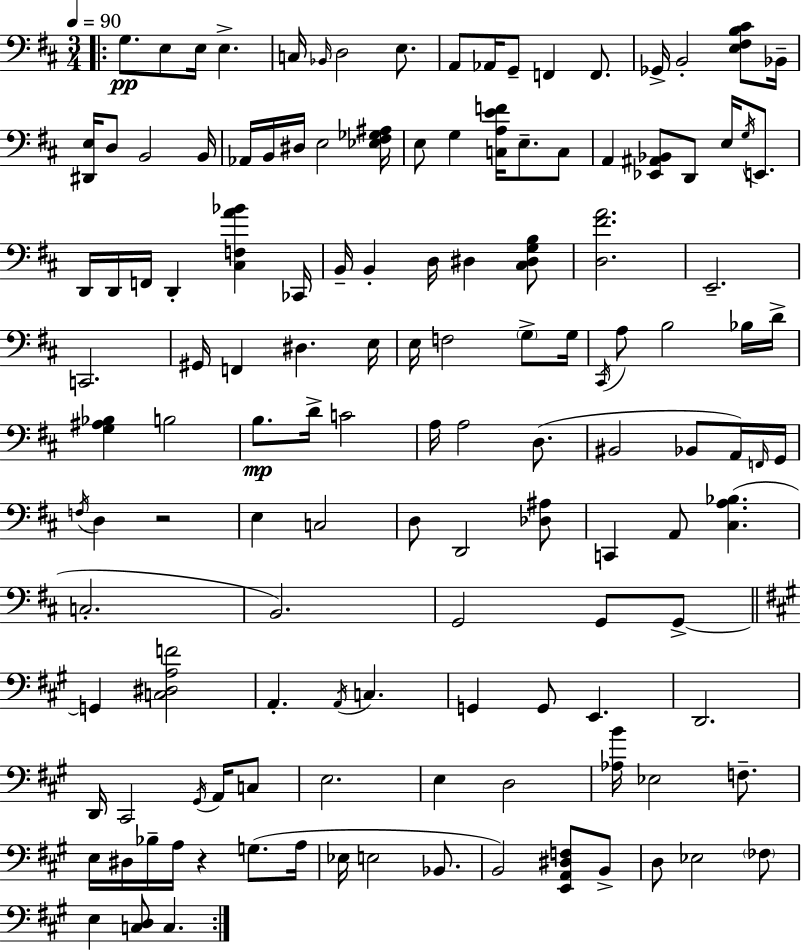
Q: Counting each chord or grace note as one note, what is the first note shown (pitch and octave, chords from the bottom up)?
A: G3